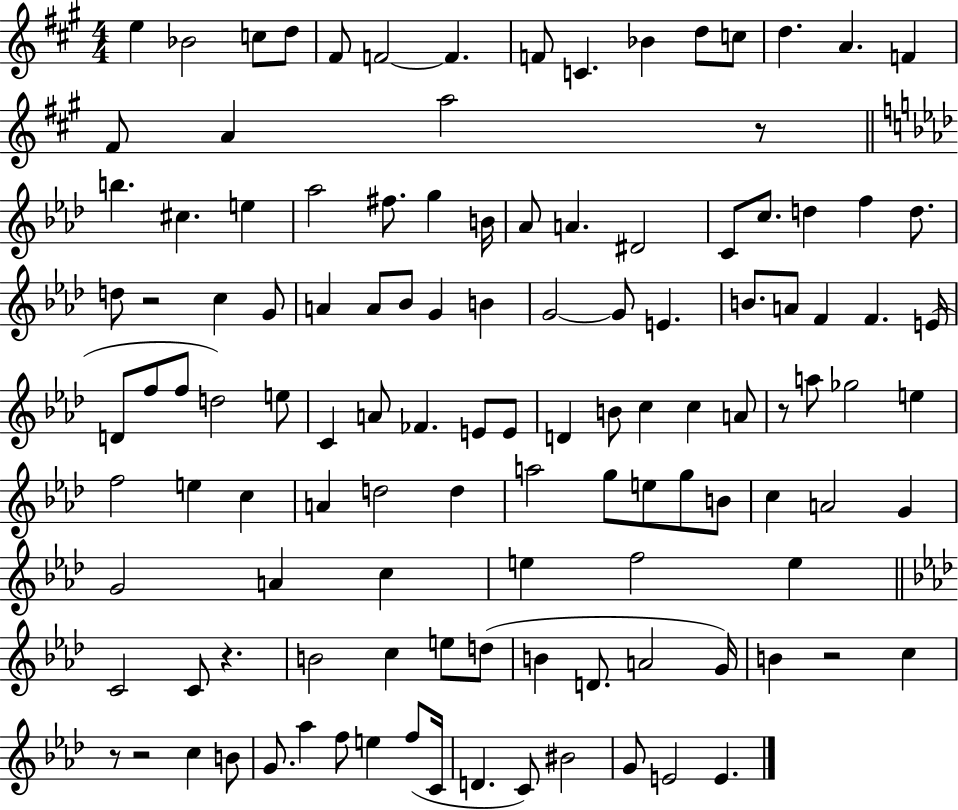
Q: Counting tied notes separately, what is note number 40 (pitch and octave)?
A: G4